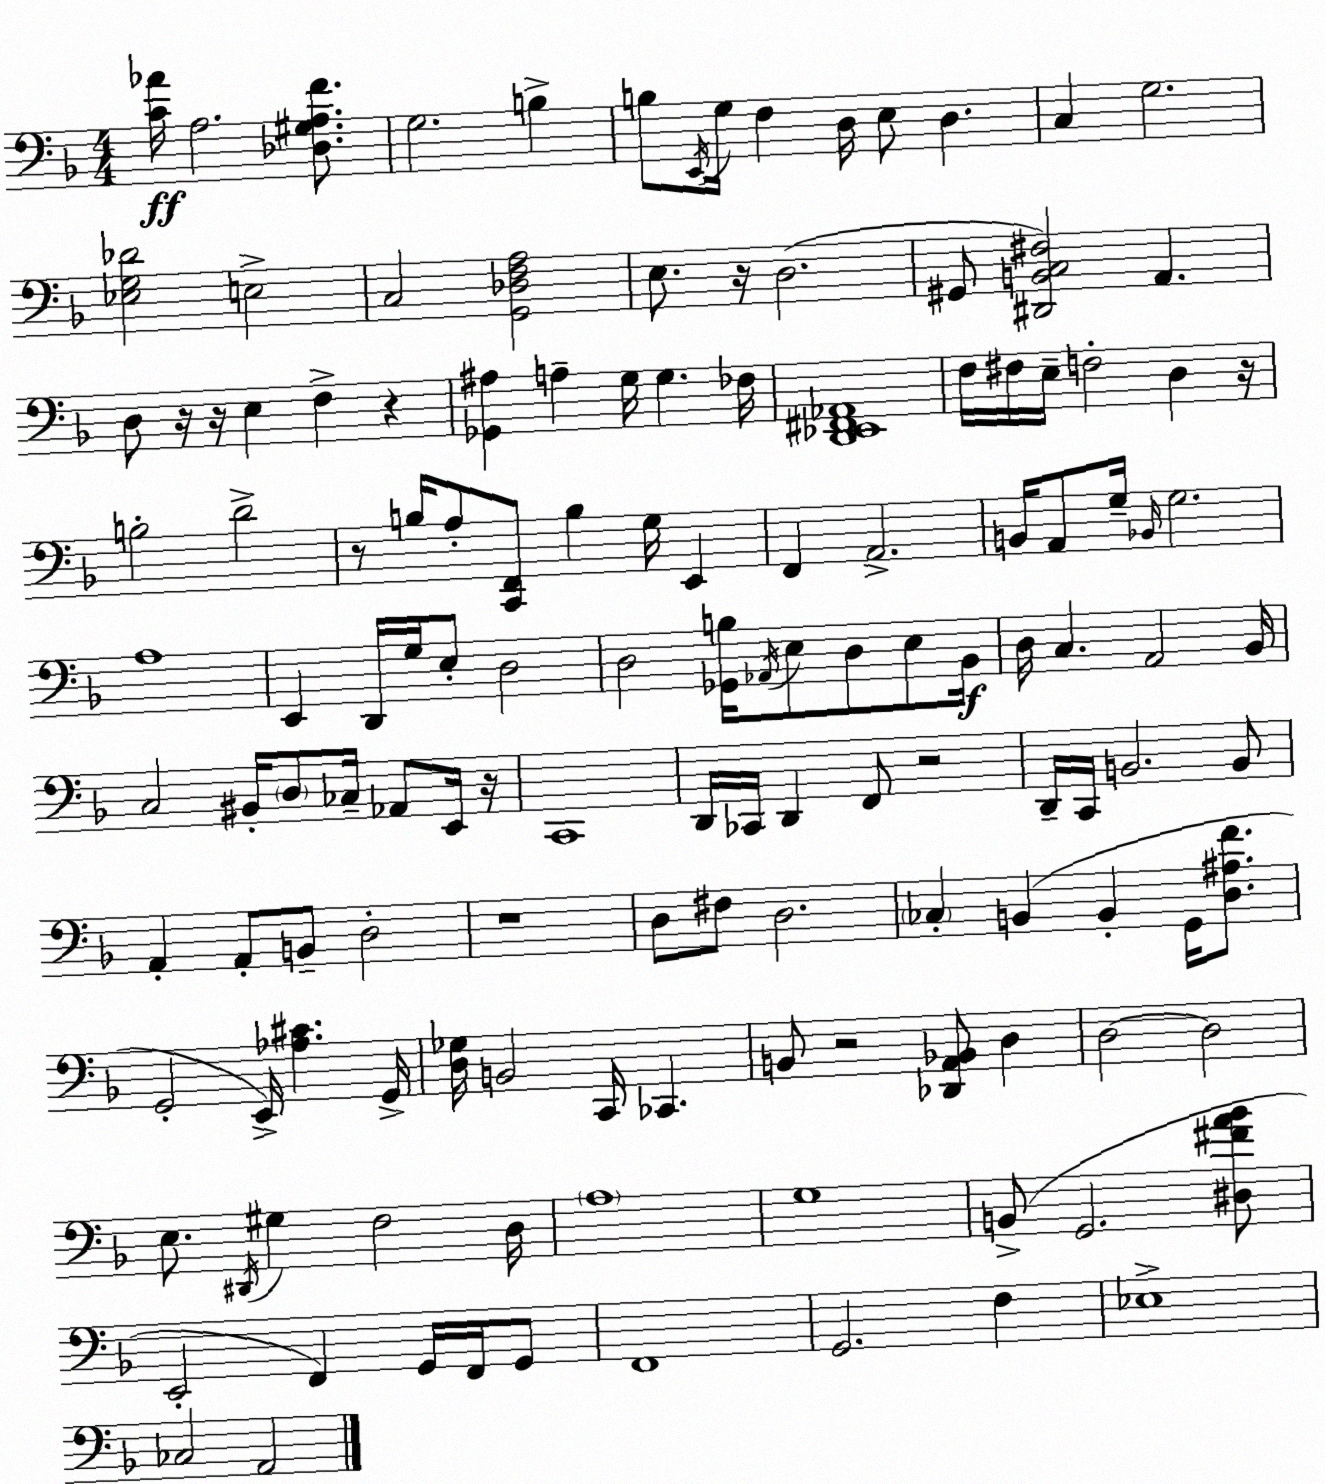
X:1
T:
M:4/4
L:1/8
K:Dm clef=bass
!ff![C_A]/2 =A,6 [_D,^G,=A,F]3/2 | G,6 !accent!=B,2 | =B, {/E,,/2} G,/2 F,2 D,/2 E, D,3 | C,2 G,6 |
[_E,G,_D]4 !accent!=E,4 | C,4 [G,,_D,F,A,]4 | E,3/2 z/2 (D,6 | ^G,, [^D,,=B,,C,^F,]4) A,,3 |
D, z/2 z/2 E,2 !accent!F,2 z2 | [_G,,^A,]2 !tenuto!=A,2 =G,/2 =G,3 _F,/2 | [D,,_E,,^F,,_A,,]8 | F,/2 ^F,/2 !tenuto!E,/2 .=F,4 D,2 z/2 |
.=B,4 !accent!D4 | z =B,/2 .A, [C,,F,,] =B,2 G,/2 E,,2 | F,,2 !accent!A,,6 | =B,,/2 A,, !tenuto!G,/2 {_B,,/2} G,6 |
A,8 | E,,2 D,,/2 G,/2 .E, D,4 | D,4 [_G,,=B,]/2 {/_A,,/2} E, D, E, !f!_B,,/2 | D,/2 C,3 A,,4 B,,/2 |
C,4 .^B,,/2 D, !tenuto!_C,/2 _A,, E,,/2 z/2 | C,,8 | D,,/2 _C,,/2 D,,2 F,, z4 | !tenuto!D,,/2 C,,/2 =B,,6 =B,, |
.A,,2 .A,, !tenuto!=B,, .D,4 | z8 | D, ^F, D,6 | ._C,2 (=B,,2 .=B,,2 G,,/2 [D,^A,F]3/2 |
.G,,4 !accent!E,,/2) [_A,^C]3 !accent!G,,/2 | [D,_G,]/2 =B,,4 C,,/2 _C,,3 | =B,, z4 [_D,,A,,_B,,] =D,2 | D,4- D,4 |
E,3/2 {/^D,,/2} ^G,2 F,4 =D,/2 | A,8 | G,8 | (!accent!=B,, G,,6 [^D,^FA_B] |
.E,,4 F,,2) G,,/2 F,,/2 G,, | F,,8 | G,,6 F,2 | !accent!_E,8 |
_C,4 A,,4 |]